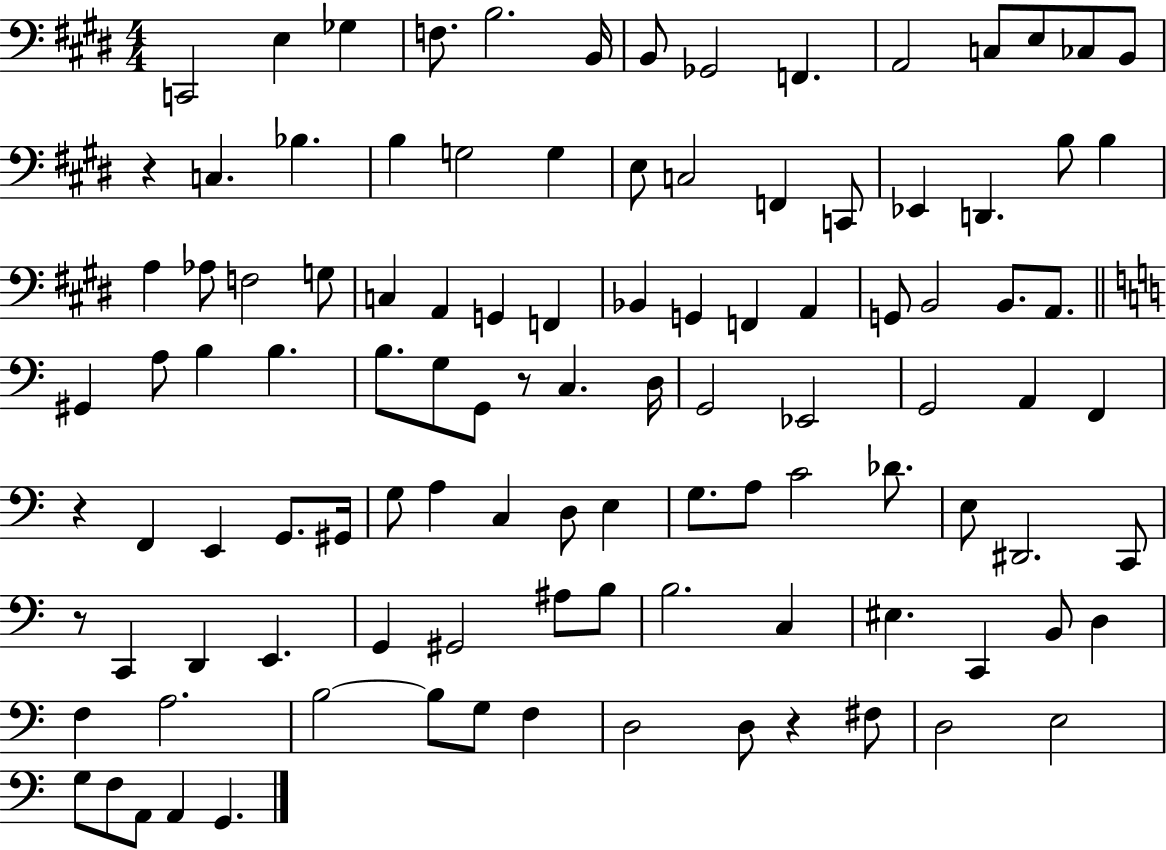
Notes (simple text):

C2/h E3/q Gb3/q F3/e. B3/h. B2/s B2/e Gb2/h F2/q. A2/h C3/e E3/e Cb3/e B2/e R/q C3/q. Bb3/q. B3/q G3/h G3/q E3/e C3/h F2/q C2/e Eb2/q D2/q. B3/e B3/q A3/q Ab3/e F3/h G3/e C3/q A2/q G2/q F2/q Bb2/q G2/q F2/q A2/q G2/e B2/h B2/e. A2/e. G#2/q A3/e B3/q B3/q. B3/e. G3/e G2/e R/e C3/q. D3/s G2/h Eb2/h G2/h A2/q F2/q R/q F2/q E2/q G2/e. G#2/s G3/e A3/q C3/q D3/e E3/q G3/e. A3/e C4/h Db4/e. E3/e D#2/h. C2/e R/e C2/q D2/q E2/q. G2/q G#2/h A#3/e B3/e B3/h. C3/q E#3/q. C2/q B2/e D3/q F3/q A3/h. B3/h B3/e G3/e F3/q D3/h D3/e R/q F#3/e D3/h E3/h G3/e F3/e A2/e A2/q G2/q.